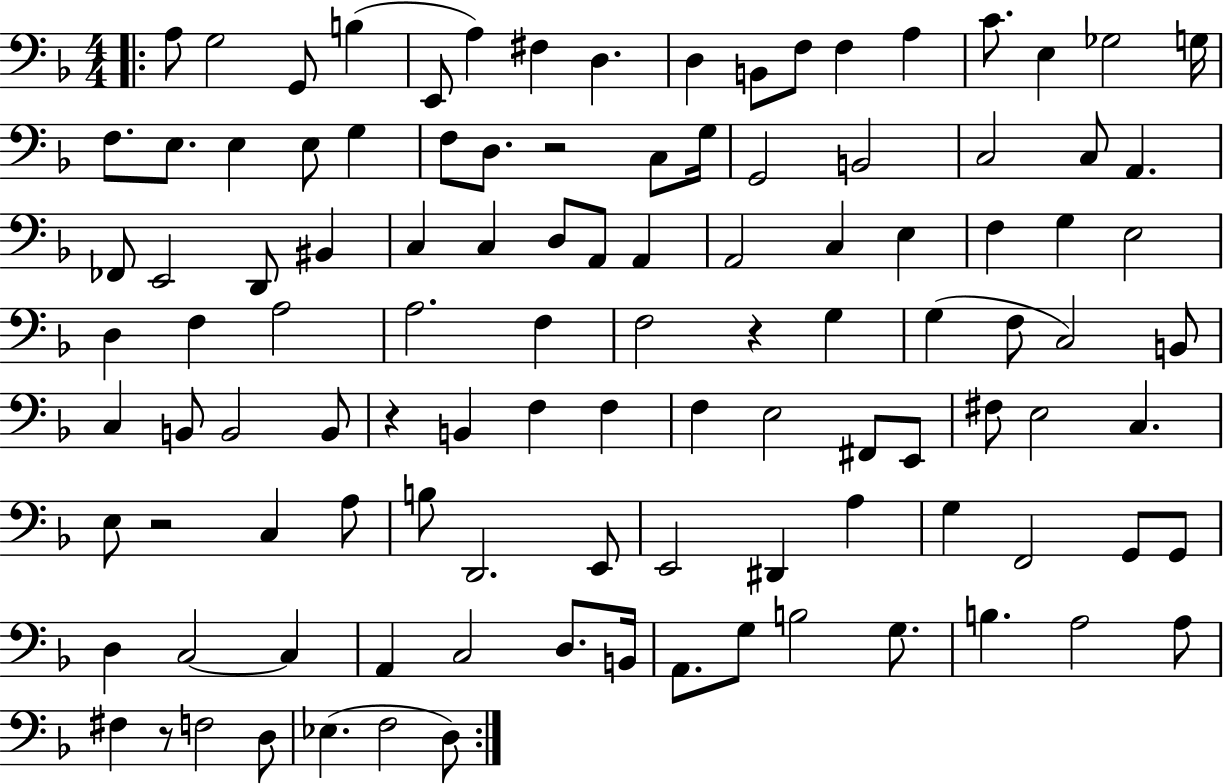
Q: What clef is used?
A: bass